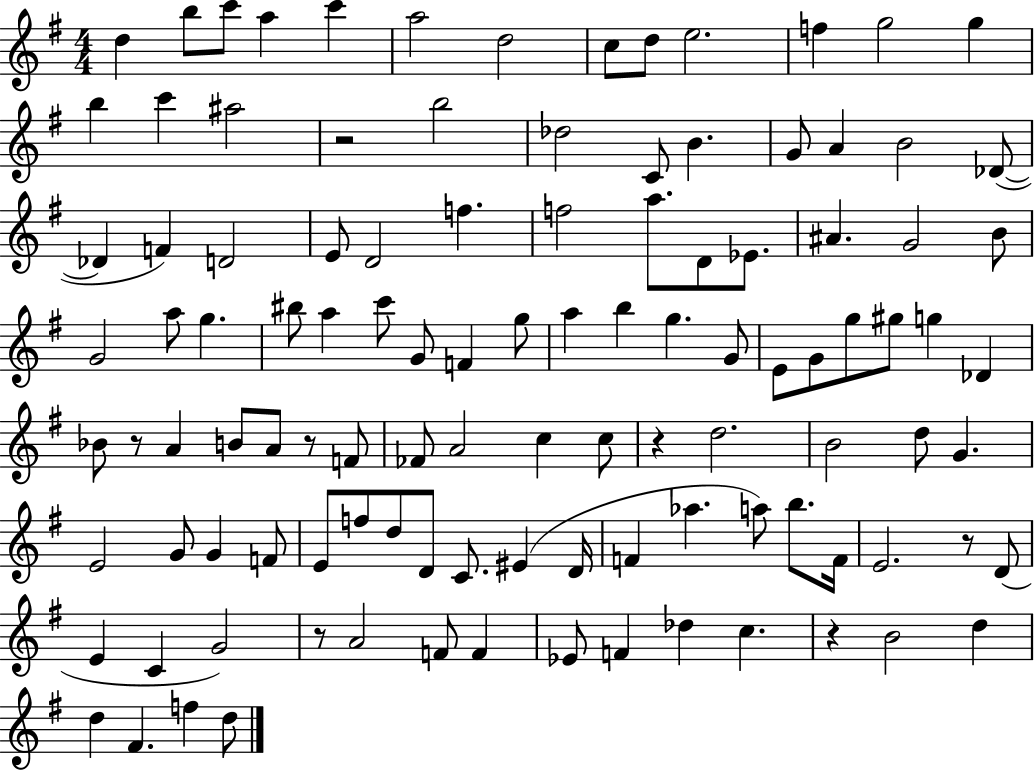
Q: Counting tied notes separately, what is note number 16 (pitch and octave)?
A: A#5